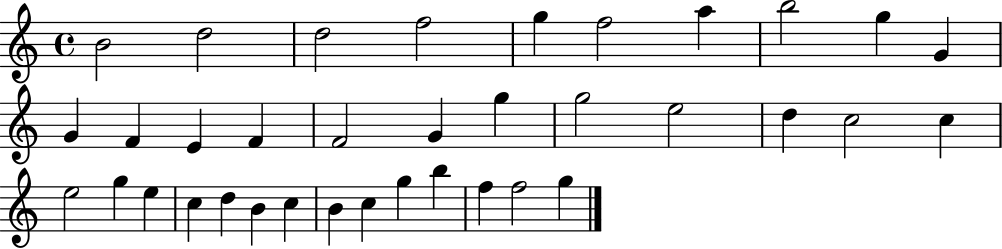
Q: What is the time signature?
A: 4/4